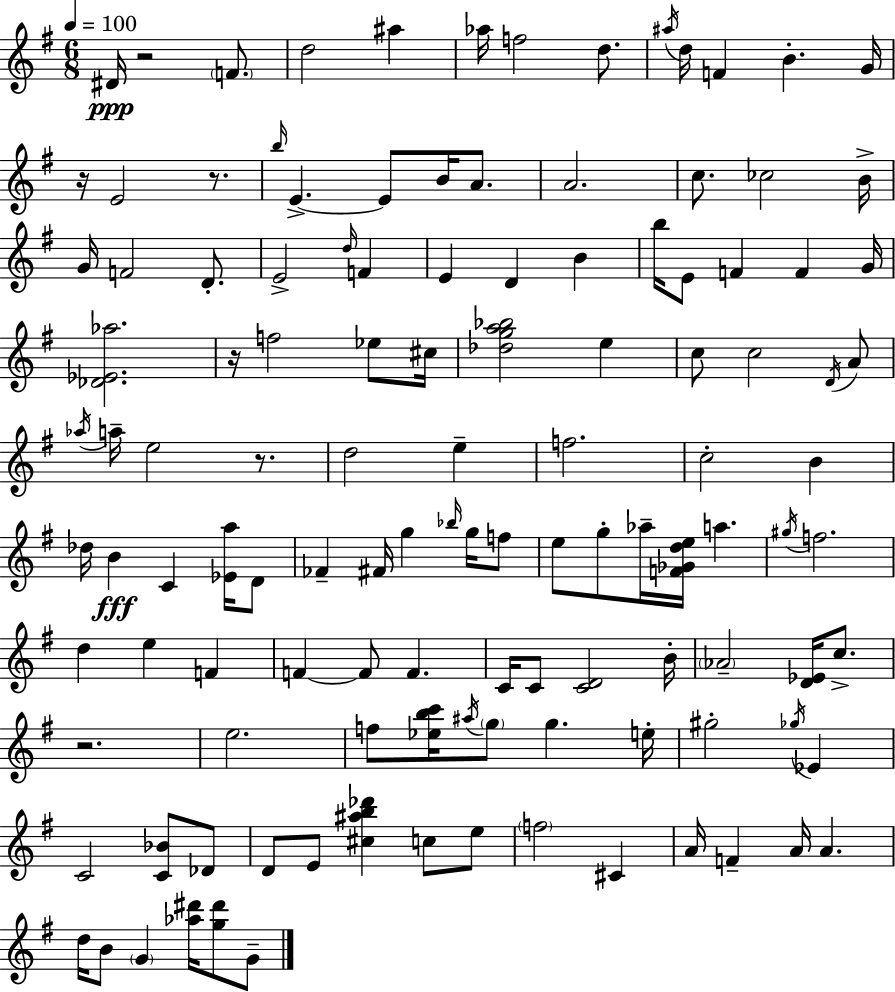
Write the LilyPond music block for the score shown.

{
  \clef treble
  \numericTimeSignature
  \time 6/8
  \key g \major
  \tempo 4 = 100
  dis'16\ppp r2 \parenthesize f'8. | d''2 ais''4 | aes''16 f''2 d''8. | \acciaccatura { ais''16 } d''16 f'4 b'4.-. g'16 | \break r16 e'2 r8. | \grace { b''16 } e'4.->~ e'8 b'16 a'8. | a'2. | c''8. ces''2 b'16-> | \break g'16 f'2 d'8.-. | e'2-> \grace { d''16 } f'4 | e'4 d'4 b'4 | b''16 e'8 f'4 f'4 g'16 | \break <des' ees' aes''>2. | r16 f''2 ees''8 cis''16 | <des'' g'' a'' bes''>2 e''4 | c''8 c''2 \acciaccatura { d'16 } a'8 | \break \acciaccatura { aes''16 } a''16-- e''2 r8. | d''2 e''4-- | f''2. | c''2-. b'4 | \break des''16 b'4\fff c'4 <ees' a''>16 d'8 | fes'4-- fis'16 g''4 \grace { bes''16 } g''16 f''8 | e''8 g''8-. aes''16-- <f' ges' d'' e''>16 a''4. | \acciaccatura { gis''16 } f''2. | \break d''4 e''4 f'4 | f'4~ f'8 f'4. | c'16 c'8 <c' d'>2 b'16-. | \parenthesize aes'2-- <d' ees'>16 c''8.-> | \break r2. | e''2. | f''8 <ees'' b'' c'''>16 \acciaccatura { ais''16 } \parenthesize g''8 g''4. e''16-. | gis''2-. \acciaccatura { ges''16 } ees'4 | \break c'2 <c' bes'>8 des'8 | d'8 e'8 <cis'' ais'' b'' des'''>4 c''8 e''8 | \parenthesize f''2 cis'4 | a'16 f'4-- a'16 a'4. | \break d''16 b'8 \parenthesize g'4 <aes'' dis'''>16 <g'' dis'''>8 g'8-- | \bar "|."
}